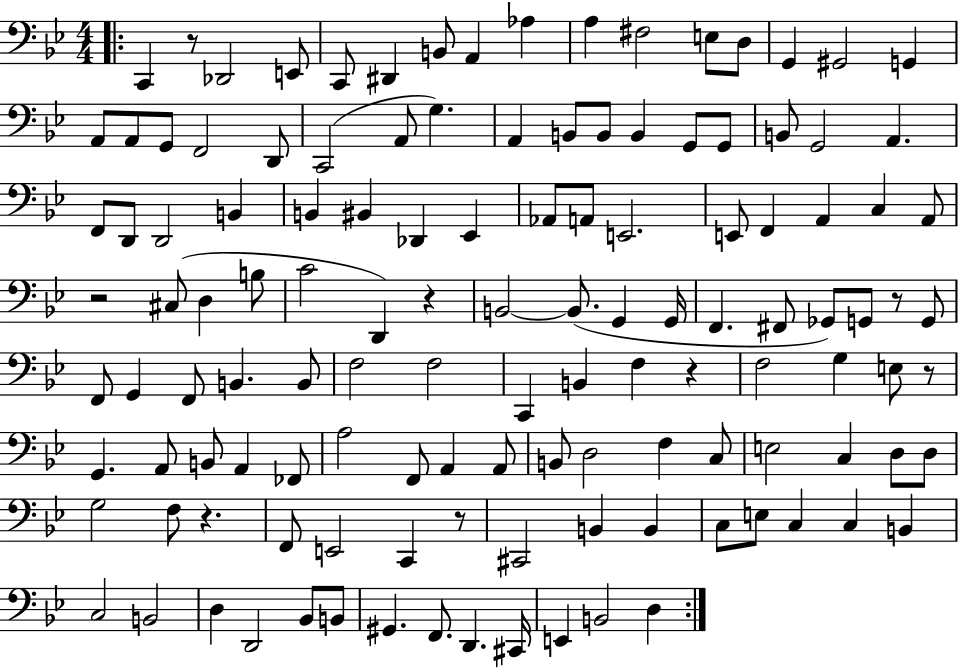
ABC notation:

X:1
T:
M:4/4
L:1/8
K:Bb clef=bass
|: C,,2 z _D,,4 =E,, | C,, ^D,,2 =B,, A,,2 _A,2 | A,2 ^F,4 =E, D, | G,,2 ^G,,4 =G,,2 |
A,, A,, G,, F,,4 D,, | (C,,4 A,, G,3) | A,,2 =B,, =B,, =B,,2 G,, G,, | =B,, G,,4 A,,3 |
F,, D,, D,,4 =B,,2 | =B,,2 ^B,,2 _D,,2 E,,2 | _A,, =A,, =E,,6 | =E,, F,,2 A,,2 C,2 A,, |
z4 (^C, D,2 =B, | C4 D,,2) z2 | =B,,4- (=B,,3/2 G,,2 G,,/2 | F,,3 ^F,, _G,,) =G,, z =G,, |
F,, G,,2 F,, =B,,3 =B,, | F,4 F,4 | C,,2 =B,,2 F,2 z2 | F,4 G,2 =E, z |
G,,3 A,, =B,, A,,2 _F,, | A,4 F,, A,,2 A,, | =B,, D,4 F,2 C, | =E,4 C,2 D, D, |
G,4 F, z3 | F,, =E,,4 C,,2 z | ^C,,4 =B,,2 =B,,2 | C, =E, C,2 C,2 =B,,2 |
C,4 =B,,4 | D,2 D,,4 B,, =B,, | ^G,,3 F,,3/2 D,,3 ^C,,/2 | =E,,2 =B,,4 D,2 :|